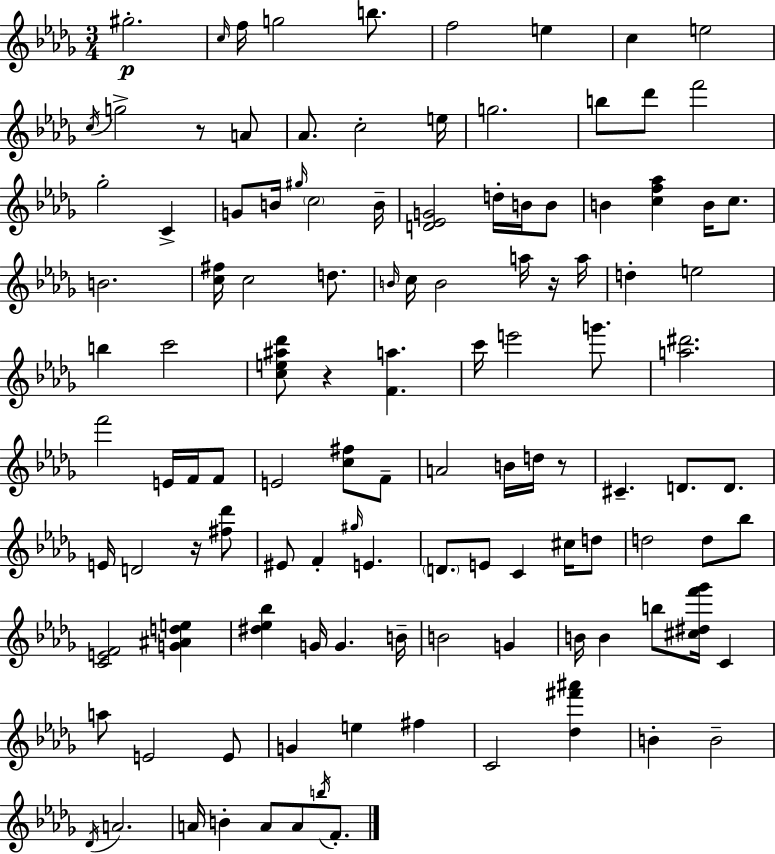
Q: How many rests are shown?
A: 5